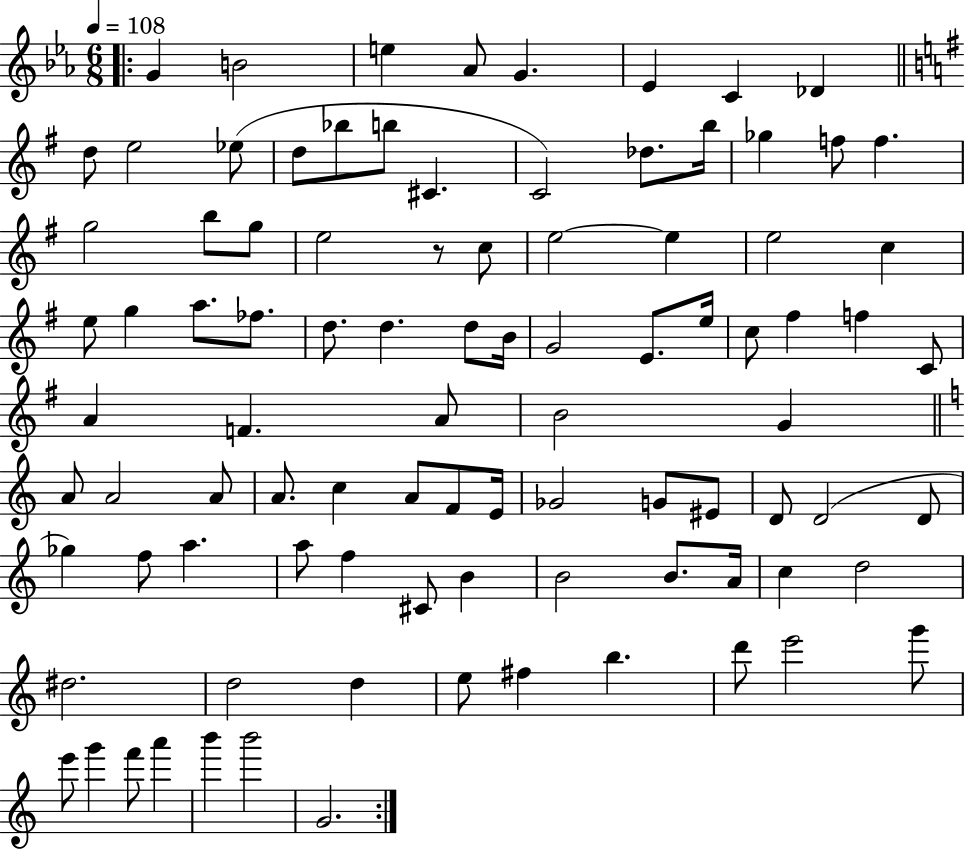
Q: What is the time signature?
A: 6/8